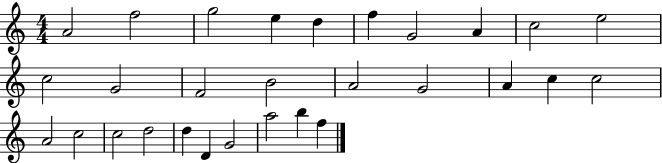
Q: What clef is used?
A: treble